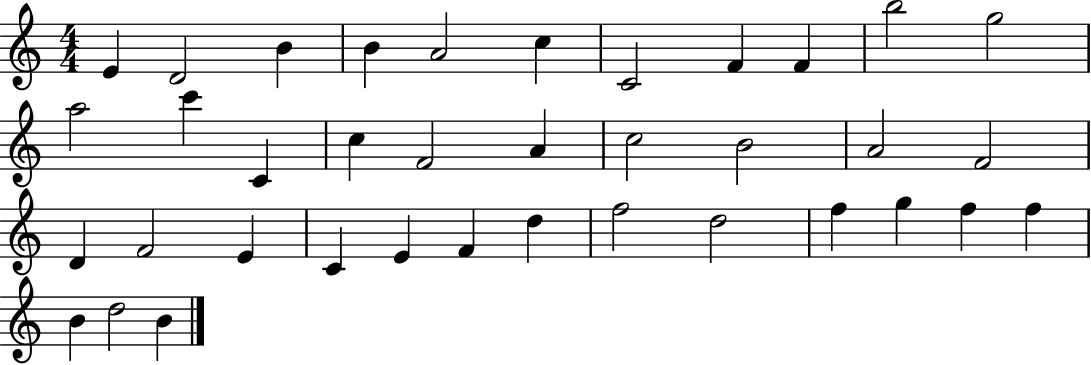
E4/q D4/h B4/q B4/q A4/h C5/q C4/h F4/q F4/q B5/h G5/h A5/h C6/q C4/q C5/q F4/h A4/q C5/h B4/h A4/h F4/h D4/q F4/h E4/q C4/q E4/q F4/q D5/q F5/h D5/h F5/q G5/q F5/q F5/q B4/q D5/h B4/q